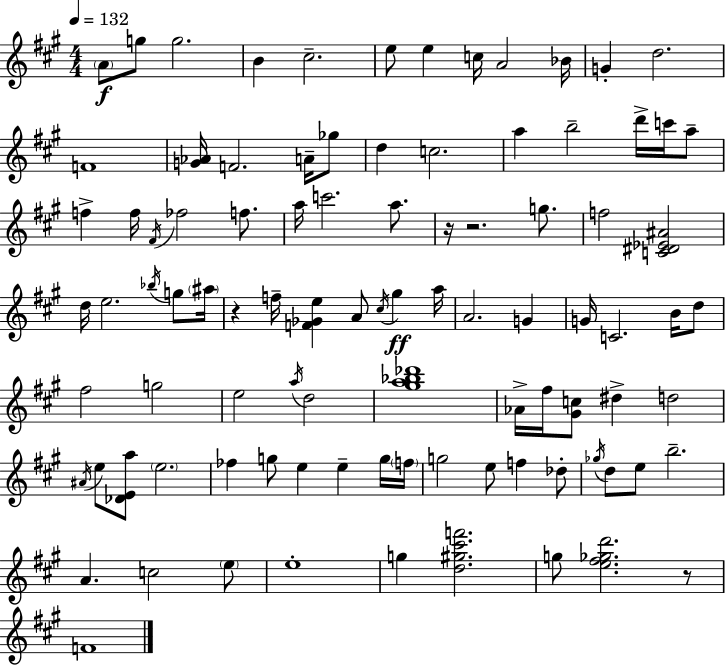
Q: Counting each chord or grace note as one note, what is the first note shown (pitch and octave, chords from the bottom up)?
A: A4